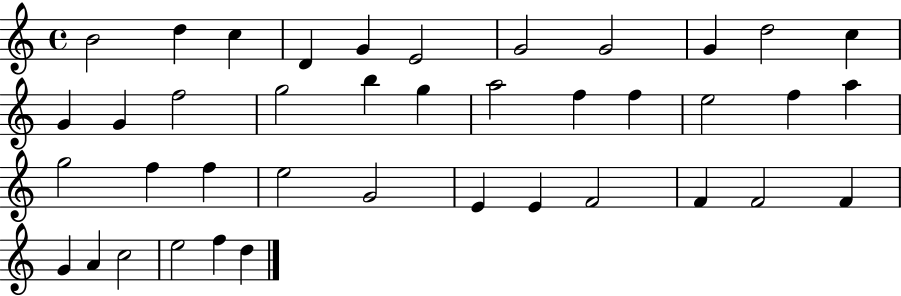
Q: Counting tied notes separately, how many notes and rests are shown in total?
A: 40